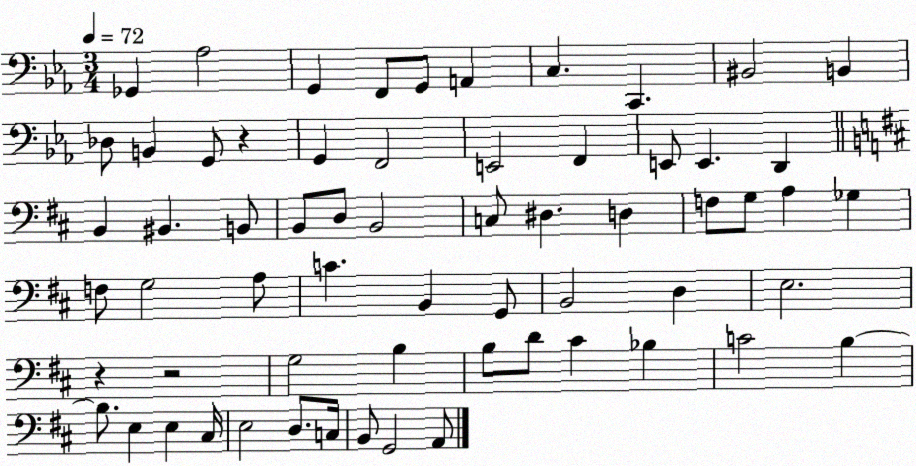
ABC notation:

X:1
T:
M:3/4
L:1/8
Q:1/4=72
K:Eb clef=bass
_G,,2 A,4 | G,,2 F,, G,, =A,,2 | C,3 C,,3 | ^B,,4 =B,,2 |
_D, =B,,2 G,, z2 | G,,2 F,,4 | =E,,4 F,,2 | =E,, =E,,3 D,,2 ||
K:D clef=bass
B,,2 ^B,,3 =B,, | B,, D, B,,4 | =C, ^D,3 =D,2 | =F, G, A,2 _G,2 |
=F, G,4 A, | =C3 B,,2 G,, | B,,4 D,2 | E,6 |
z2 z4 | G,4 B,2 | B, D C2 _B,2 | =C4 B,2- |
B,3/2 E,2 E,2 C,/2 | E,4 D,3/2 =C,/2 | B,, G,,4 A,, |]